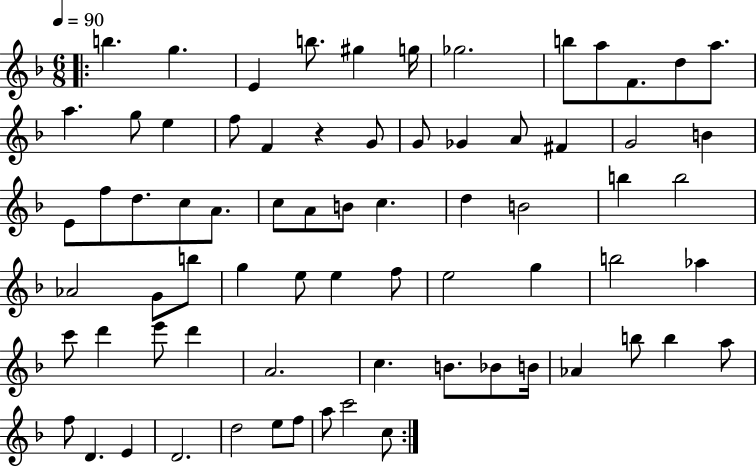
X:1
T:
M:6/8
L:1/8
Q:1/4=90
K:F
|: =b3 g3 | E2 =b3/2 ^g2 =g/2 | _g6 | =b a F3/2 d a3/2 |
a3 g e2 | f F2 z2 G | G _G2 A ^F2 | G4 =B2 |
E f d3/2 c A3/2 | c A =B c3 | d2 =B4 | =b2 =b4 |
_A4 G =b | g2 e e2 f | e4 g2 | =b4 _a2 |
c' d'2 e' d'2 | A6 | c3 =B3/2 _B =B/2 | _A2 =b =b2 =a |
f D3 E2 | D6 | d4 e f | a c'4 c :|